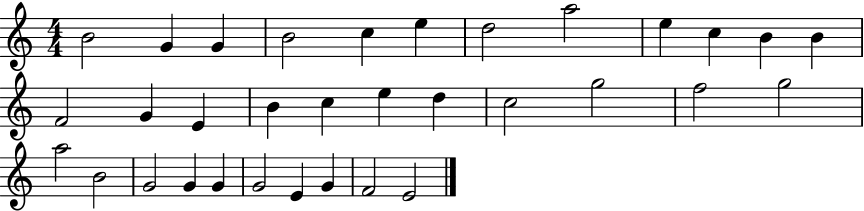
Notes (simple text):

B4/h G4/q G4/q B4/h C5/q E5/q D5/h A5/h E5/q C5/q B4/q B4/q F4/h G4/q E4/q B4/q C5/q E5/q D5/q C5/h G5/h F5/h G5/h A5/h B4/h G4/h G4/q G4/q G4/h E4/q G4/q F4/h E4/h